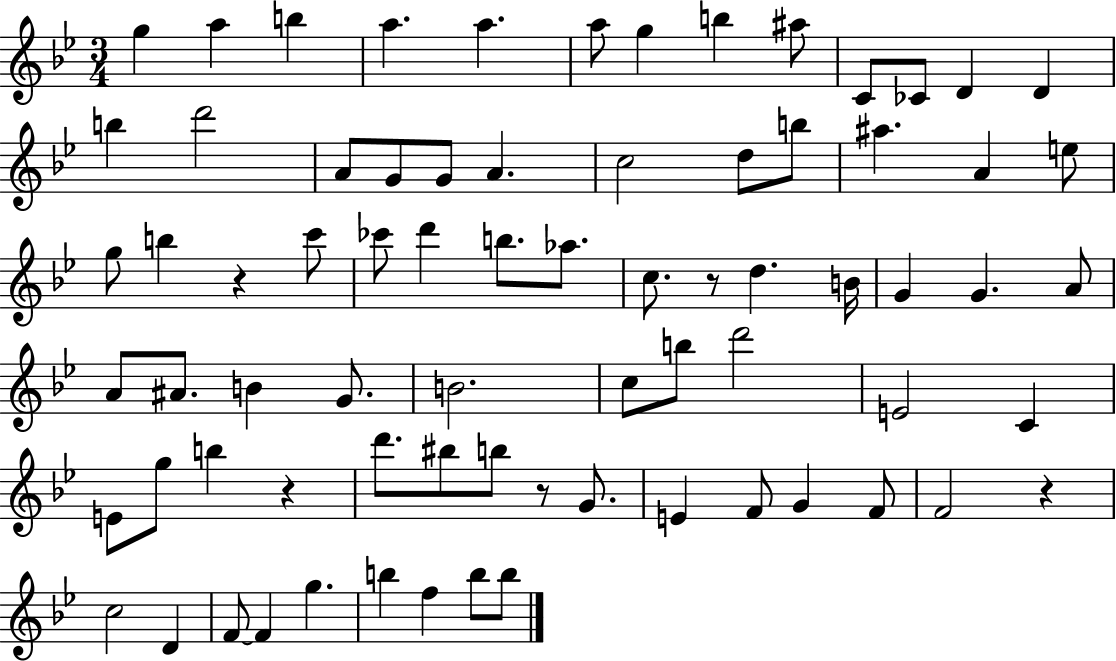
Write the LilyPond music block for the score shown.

{
  \clef treble
  \numericTimeSignature
  \time 3/4
  \key bes \major
  g''4 a''4 b''4 | a''4. a''4. | a''8 g''4 b''4 ais''8 | c'8 ces'8 d'4 d'4 | \break b''4 d'''2 | a'8 g'8 g'8 a'4. | c''2 d''8 b''8 | ais''4. a'4 e''8 | \break g''8 b''4 r4 c'''8 | ces'''8 d'''4 b''8. aes''8. | c''8. r8 d''4. b'16 | g'4 g'4. a'8 | \break a'8 ais'8. b'4 g'8. | b'2. | c''8 b''8 d'''2 | e'2 c'4 | \break e'8 g''8 b''4 r4 | d'''8. bis''8 b''8 r8 g'8. | e'4 f'8 g'4 f'8 | f'2 r4 | \break c''2 d'4 | f'8~ f'4 g''4. | b''4 f''4 b''8 b''8 | \bar "|."
}